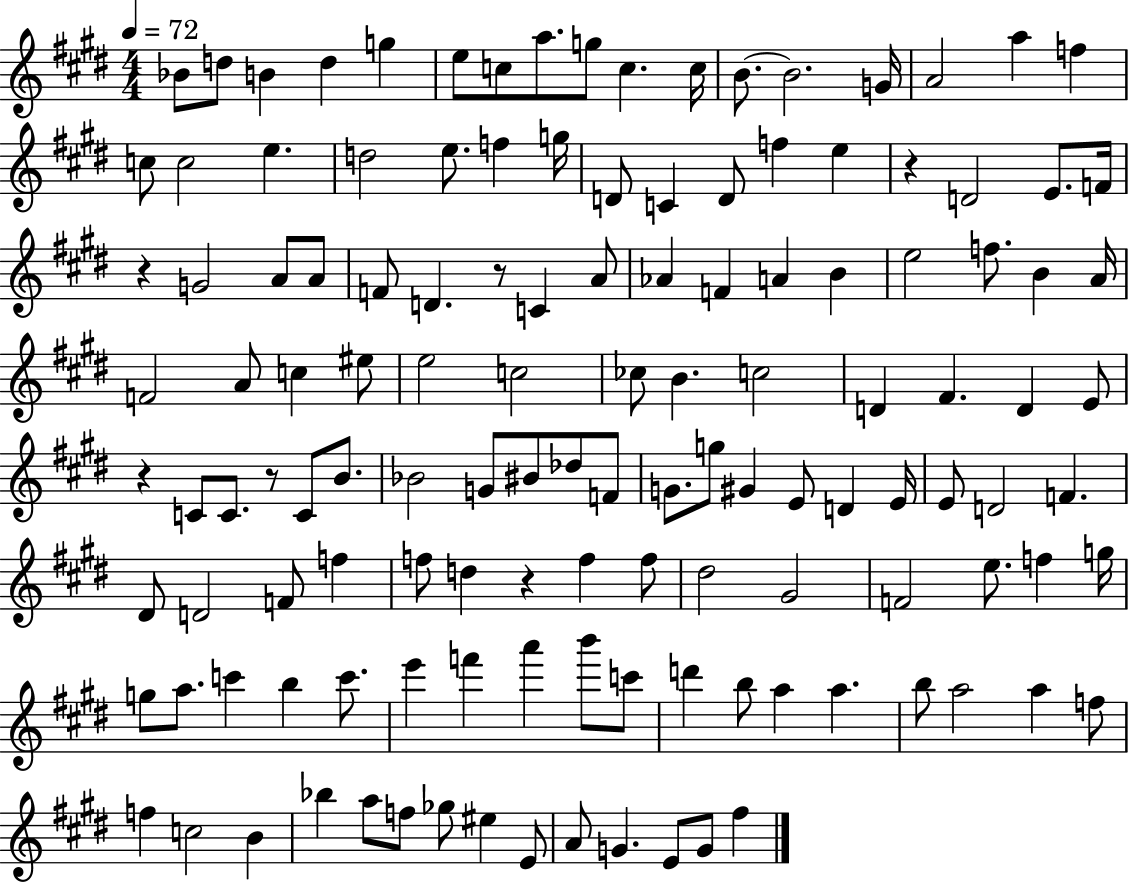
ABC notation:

X:1
T:
M:4/4
L:1/8
Q:1/4=72
K:E
_B =d =B2 =d2 =g2 | e =c a3/2 =g =c3 =c/2 | B3/2- B6 =G/2 | A4 a2 =f2 |
=c =c4 e3 | =d4 e3/2 =f2 =g/2 | =D =C2 =D =f2 e2 | z2 =D4 E3/2 =F/2 |
z2 =G4 A A | =F =D3 z =C2 A | _A2 =F2 =A2 B2 | e4 =f3/2 B2 A/2 |
=F4 A =c2 ^e | e4 =c4 | _c B3 =c4 | =D2 F3 =D2 E |
z2 =C =C3/2 z =C B3/2 | _B4 =G ^B _d =F | =G3/2 =g ^G2 E =D2 E/2 | E =D4 =F3 |
D =D4 =F =f2 | =f =d2 z2 =f2 =f | d4 G4 | =F4 e3/2 =f2 =g/2 |
=g a3/2 =c'2 b2 =c'3/2 | e'2 =f'2 a'2 b' =c' | =d'2 b a2 a3 | b a4 a2 =f |
=f2 =c4 B2 | _b2 a =f _g ^e2 =E | A =G3 E =G f2 |]